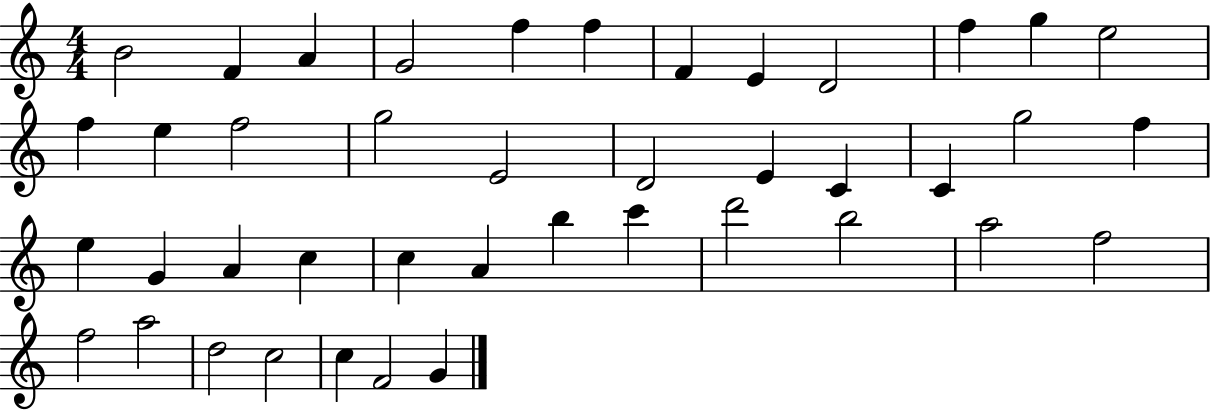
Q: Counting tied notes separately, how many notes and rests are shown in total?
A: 42